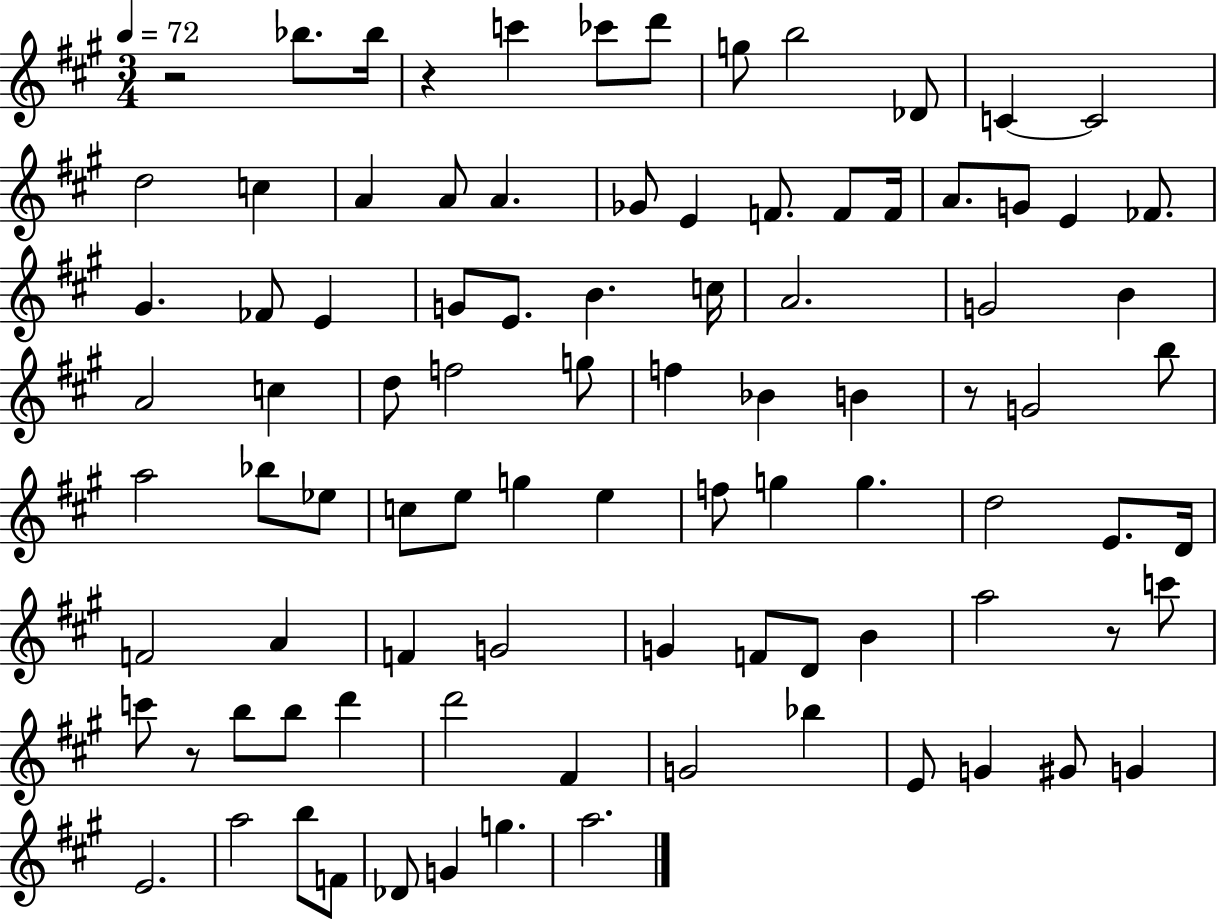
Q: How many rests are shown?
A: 5